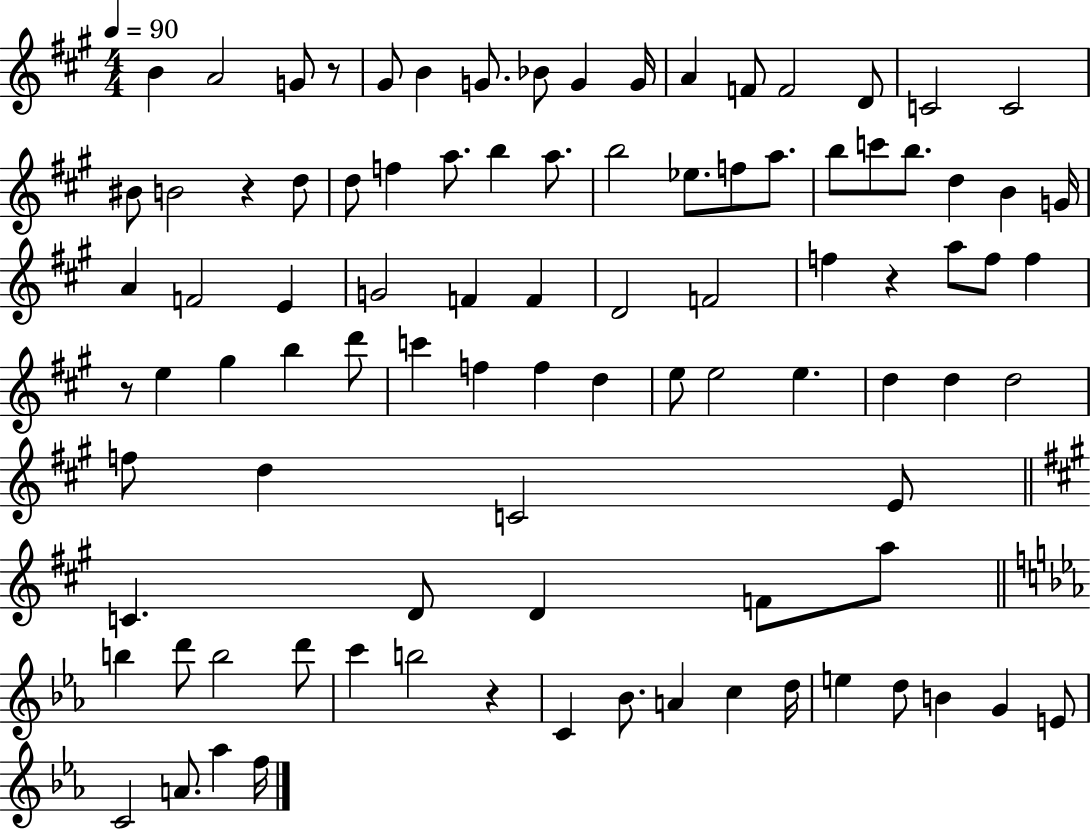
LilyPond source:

{
  \clef treble
  \numericTimeSignature
  \time 4/4
  \key a \major
  \tempo 4 = 90
  b'4 a'2 g'8 r8 | gis'8 b'4 g'8. bes'8 g'4 g'16 | a'4 f'8 f'2 d'8 | c'2 c'2 | \break bis'8 b'2 r4 d''8 | d''8 f''4 a''8. b''4 a''8. | b''2 ees''8. f''8 a''8. | b''8 c'''8 b''8. d''4 b'4 g'16 | \break a'4 f'2 e'4 | g'2 f'4 f'4 | d'2 f'2 | f''4 r4 a''8 f''8 f''4 | \break r8 e''4 gis''4 b''4 d'''8 | c'''4 f''4 f''4 d''4 | e''8 e''2 e''4. | d''4 d''4 d''2 | \break f''8 d''4 c'2 e'8 | \bar "||" \break \key a \major c'4. d'8 d'4 f'8 a''8 | \bar "||" \break \key c \minor b''4 d'''8 b''2 d'''8 | c'''4 b''2 r4 | c'4 bes'8. a'4 c''4 d''16 | e''4 d''8 b'4 g'4 e'8 | \break c'2 a'8. aes''4 f''16 | \bar "|."
}